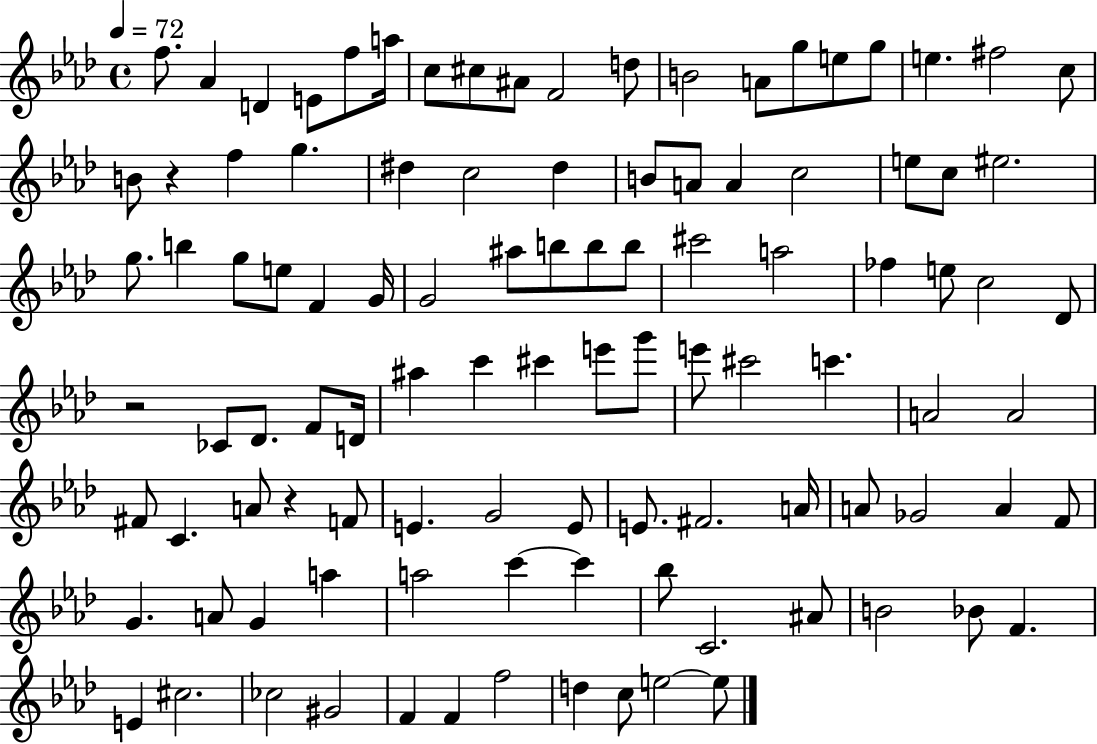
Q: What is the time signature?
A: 4/4